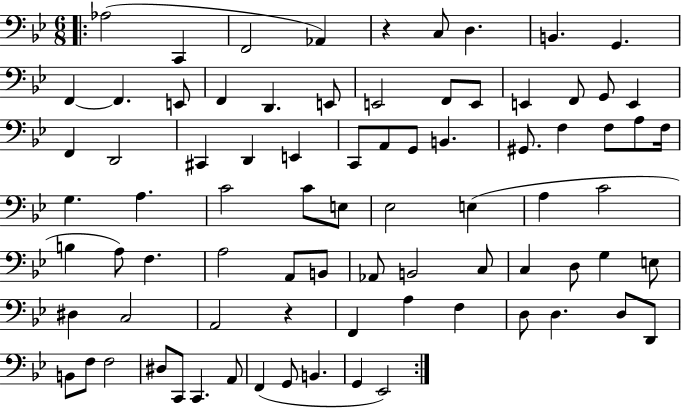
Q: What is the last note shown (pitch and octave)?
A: Eb2